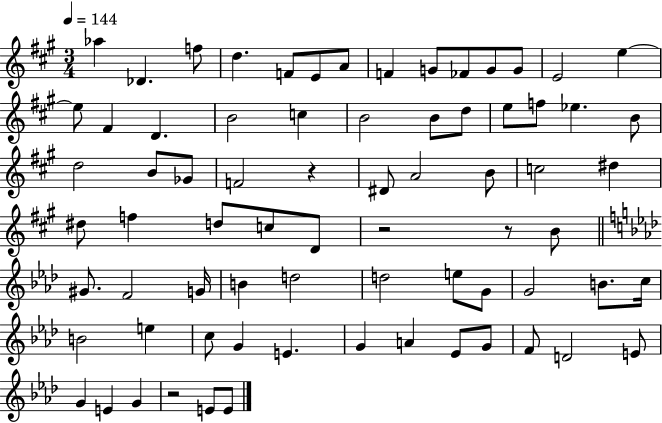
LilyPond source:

{
  \clef treble
  \numericTimeSignature
  \time 3/4
  \key a \major
  \tempo 4 = 144
  aes''4 des'4. f''8 | d''4. f'8 e'8 a'8 | f'4 g'8 fes'8 g'8 g'8 | e'2 e''4~ | \break e''8 fis'4 d'4. | b'2 c''4 | b'2 b'8 d''8 | e''8 f''8 ees''4. b'8 | \break d''2 b'8 ges'8 | f'2 r4 | dis'8 a'2 b'8 | c''2 dis''4 | \break dis''8 f''4 d''8 c''8 d'8 | r2 r8 b'8 | \bar "||" \break \key aes \major gis'8. f'2 g'16 | b'4 d''2 | d''2 e''8 g'8 | g'2 b'8. c''16 | \break b'2 e''4 | c''8 g'4 e'4. | g'4 a'4 ees'8 g'8 | f'8 d'2 e'8 | \break g'4 e'4 g'4 | r2 e'8 e'8 | \bar "|."
}